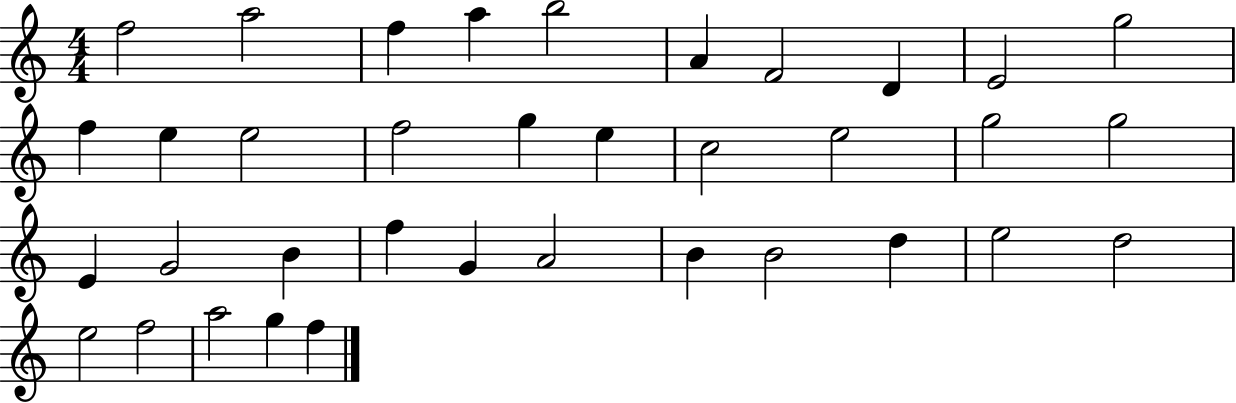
{
  \clef treble
  \numericTimeSignature
  \time 4/4
  \key c \major
  f''2 a''2 | f''4 a''4 b''2 | a'4 f'2 d'4 | e'2 g''2 | \break f''4 e''4 e''2 | f''2 g''4 e''4 | c''2 e''2 | g''2 g''2 | \break e'4 g'2 b'4 | f''4 g'4 a'2 | b'4 b'2 d''4 | e''2 d''2 | \break e''2 f''2 | a''2 g''4 f''4 | \bar "|."
}